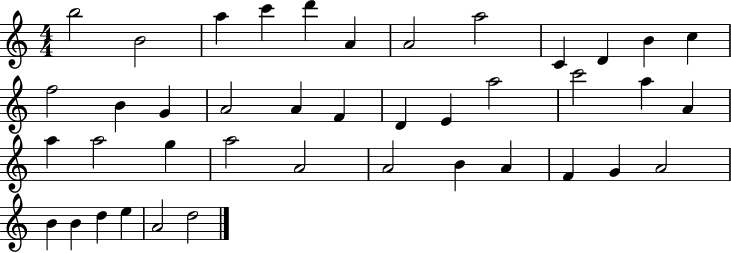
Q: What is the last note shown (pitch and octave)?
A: D5